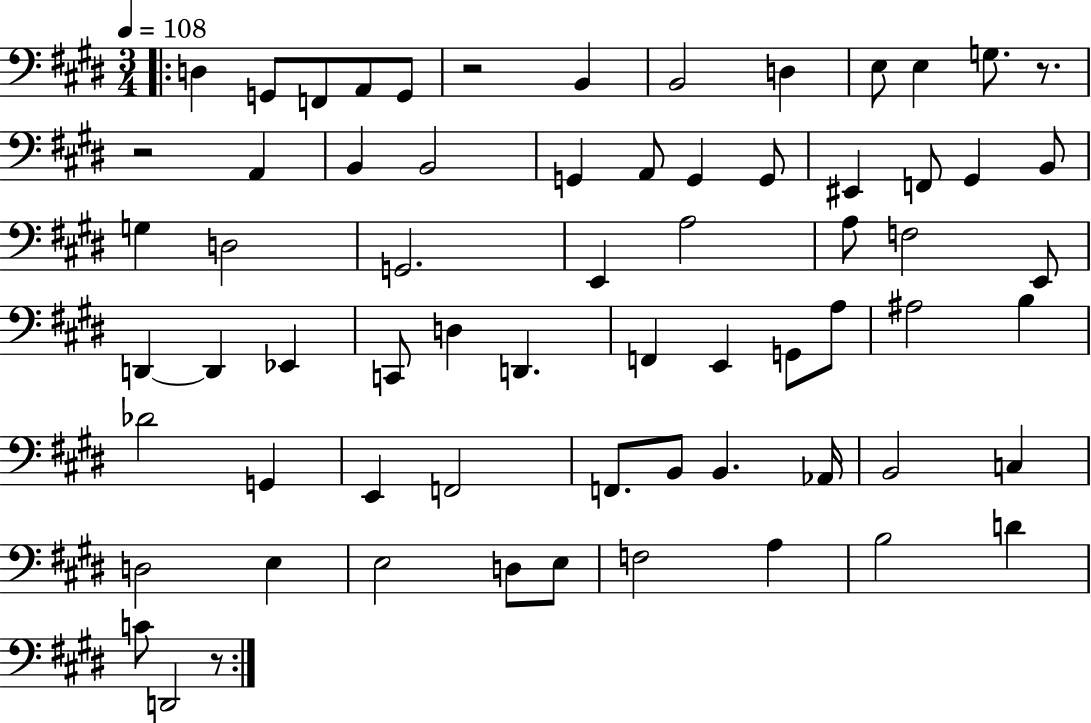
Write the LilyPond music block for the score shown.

{
  \clef bass
  \numericTimeSignature
  \time 3/4
  \key e \major
  \tempo 4 = 108
  \repeat volta 2 { \bar ".|:" d4 g,8 f,8 a,8 g,8 | r2 b,4 | b,2 d4 | e8 e4 g8. r8. | \break r2 a,4 | b,4 b,2 | g,4 a,8 g,4 g,8 | eis,4 f,8 gis,4 b,8 | \break g4 d2 | g,2. | e,4 a2 | a8 f2 e,8 | \break d,4~ d,4 ees,4 | c,8 d4 d,4. | f,4 e,4 g,8 a8 | ais2 b4 | \break des'2 g,4 | e,4 f,2 | f,8. b,8 b,4. aes,16 | b,2 c4 | \break d2 e4 | e2 d8 e8 | f2 a4 | b2 d'4 | \break c'8 d,2 r8 | }
}